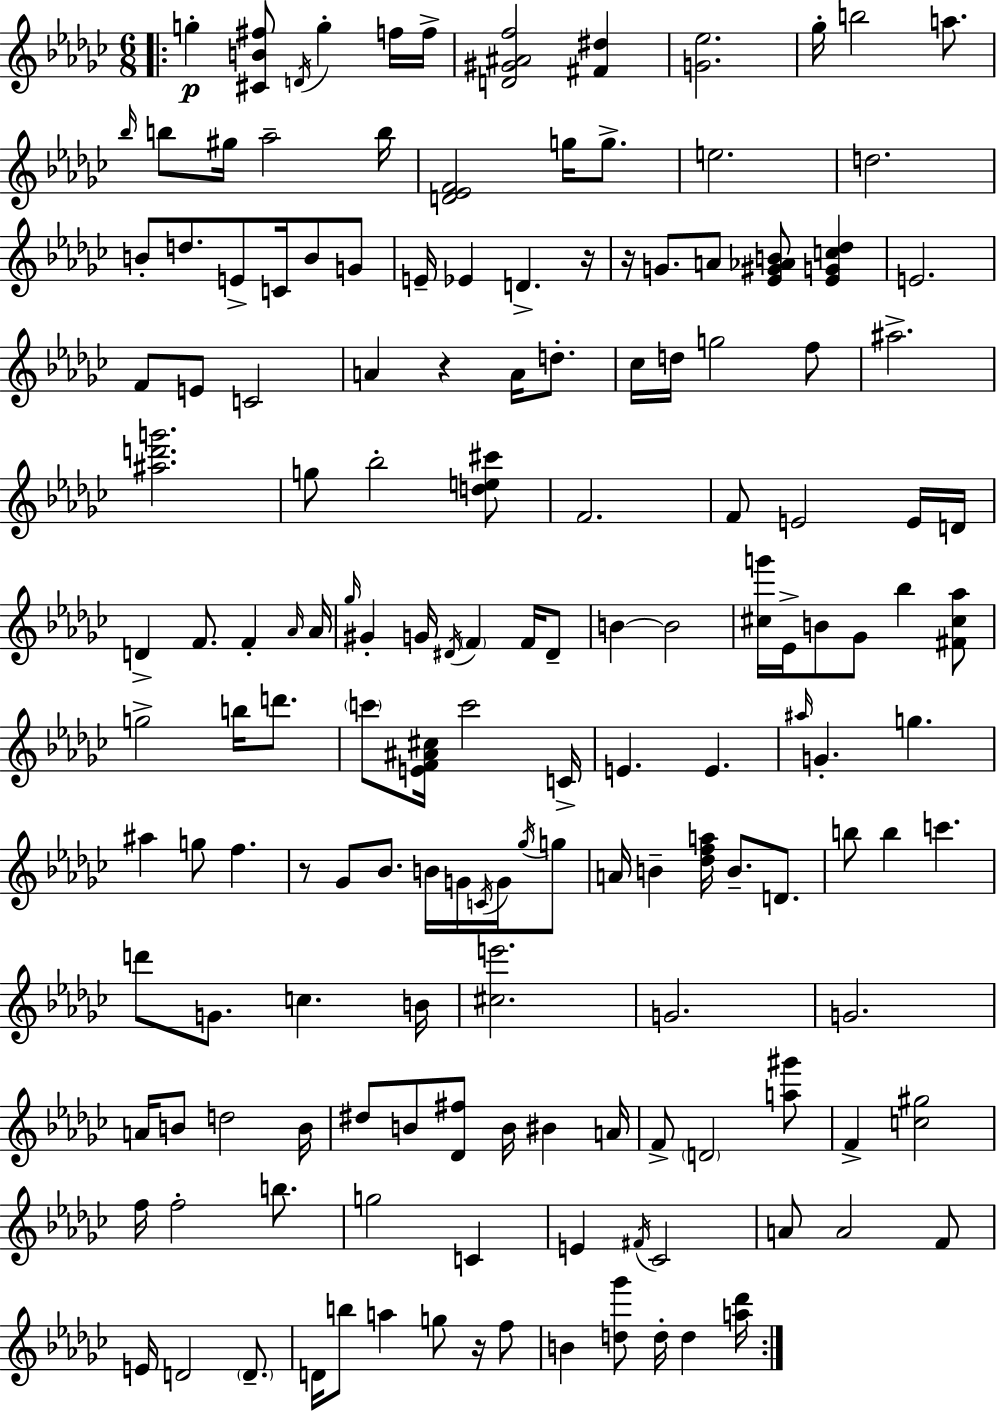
{
  \clef treble
  \numericTimeSignature
  \time 6/8
  \key ees \minor
  \repeat volta 2 { \bar ".|:" g''4-.\p <cis' b' fis''>8 \acciaccatura { d'16 } g''4-. f''16 f''16-> | <d' gis' ais' f''>2 <fis' dis''>4 | <g' ees''>2. | ges''16-. b''2 a''8. | \break \grace { bes''16 } b''8 gis''16 aes''2-- b''16 | <d' ees' f'>2 g''16 g''8.-> | e''2. | d''2. | \break b'8-. d''8. e'8-> c'16 b'8 g'8 | e'16-- ees'4 d'4.-> r16 | r16 g'8. a'8 <ees' gis' aes' b'>8 <ees' g' c'' des''>4 | e'2. | \break f'8 e'8 c'2 | a'4 r4 a'16 d''8.-. | ces''16 d''16 g''2 f''8 | ais''2.-> | \break <ais'' d''' g'''>2. | g''8 bes''2-. <d'' e'' cis'''>8 | f'2. | f'8 e'2 e'16 d'16 | \break d'4-> f'8. f'4-. \grace { aes'16 } aes'16 | \grace { ges''16 } gis'4-. g'16 \acciaccatura { dis'16 } \parenthesize f'4 f'16 dis'8-- | b'4~ b'2 | <cis'' g'''>16 ees'16-> b'8 ges'8 bes''4 <fis' cis'' aes''>8 | \break g''2-> b''16 d'''8. | \parenthesize c'''8 <e' f' ais' cis''>16 c'''2 c'16-> | e'4. e'4. | \grace { ais''16 } g'4.-. g''4. | \break ais''4 g''8 f''4. | r8 ges'8 bes'8. b'16 g'16 \acciaccatura { c'16 } g'16 \acciaccatura { ges''16 } g''8 | a'16 b'4-- <des'' f'' a''>16 b'8.-- d'8. | b''8 b''4 c'''4. | \break d'''8 g'8. c''4. b'16 | <cis'' e'''>2. | g'2. | g'2. | \break a'16 b'8 d''2 b'16 | dis''8 b'8 <des' fis''>8 b'16 bis'4 a'16 | f'8-> \parenthesize d'2 <a'' gis'''>8 | f'4-> <c'' gis''>2 | \break f''16 f''2-. b''8. | g''2 c'4 | e'4 \acciaccatura { fis'16 } ces'2 | a'8 a'2 f'8 | \break e'16 d'2 \parenthesize d'8.-- | d'16 b''8 a''4 g''8 r16 f''8 | b'4 <d'' ges'''>8 d''16-. d''4 <a'' des'''>16 | }
}